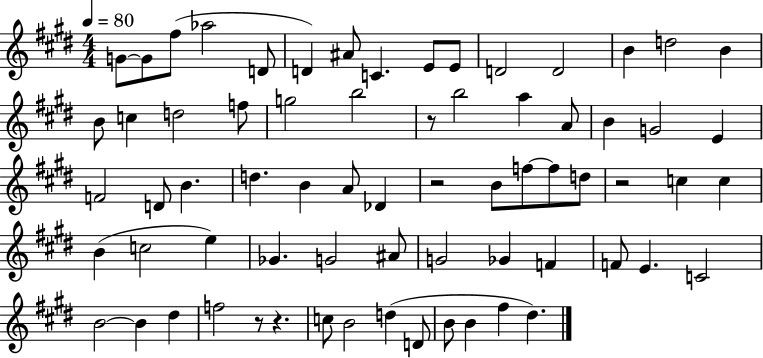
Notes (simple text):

G4/e G4/e F#5/e Ab5/h D4/e D4/q A#4/e C4/q. E4/e E4/e D4/h D4/h B4/q D5/h B4/q B4/e C5/q D5/h F5/e G5/h B5/h R/e B5/h A5/q A4/e B4/q G4/h E4/q F4/h D4/e B4/q. D5/q. B4/q A4/e Db4/q R/h B4/e F5/e F5/e D5/e R/h C5/q C5/q B4/q C5/h E5/q Gb4/q. G4/h A#4/e G4/h Gb4/q F4/q F4/e E4/q. C4/h B4/h B4/q D#5/q F5/h R/e R/q. C5/e B4/h D5/q D4/e B4/e B4/q F#5/q D#5/q.